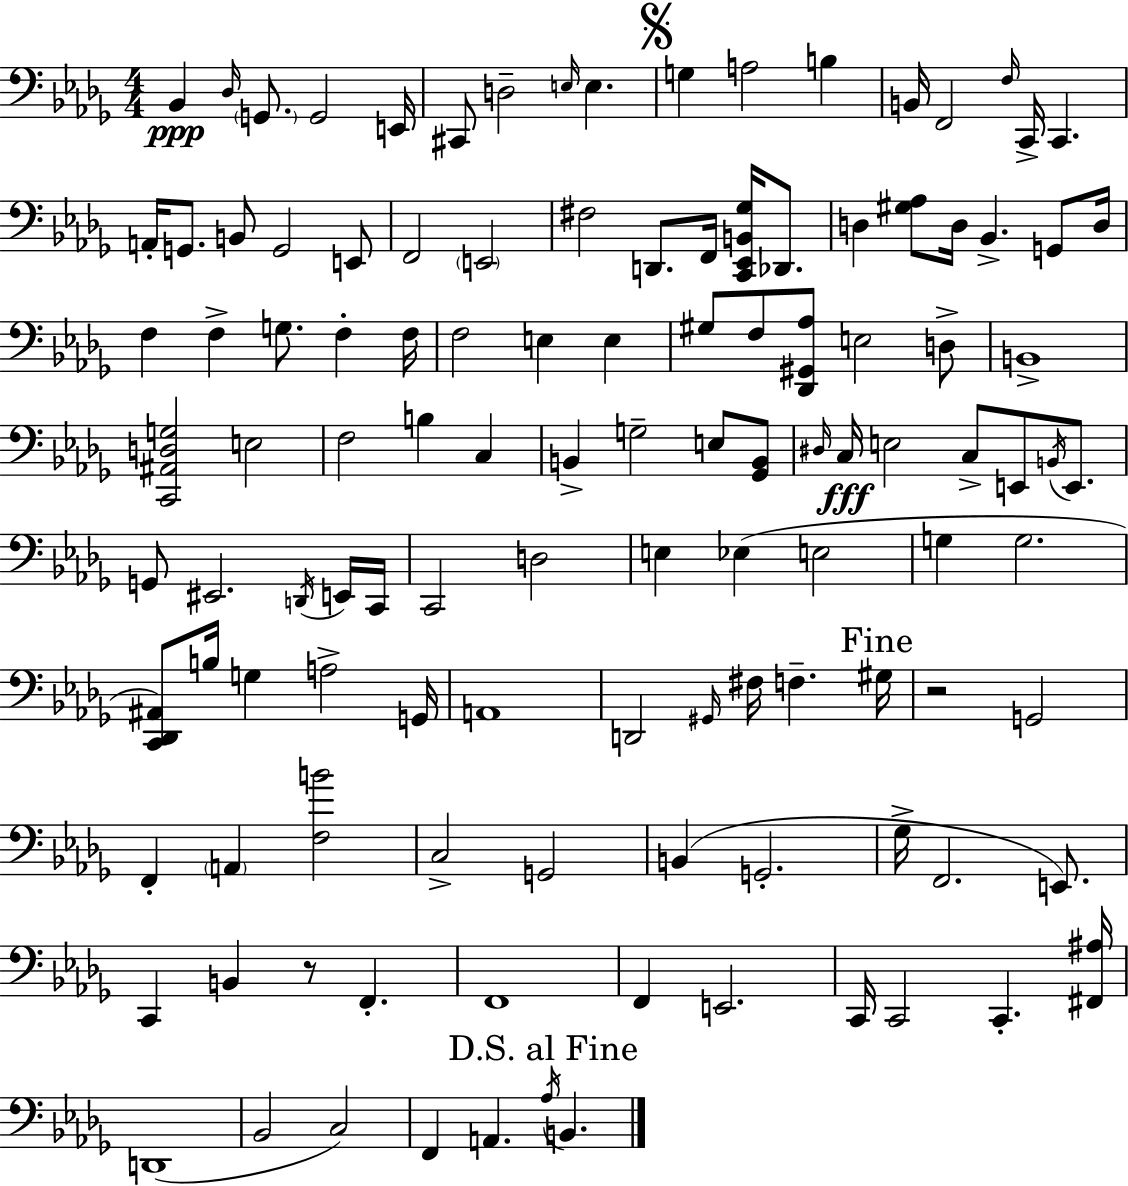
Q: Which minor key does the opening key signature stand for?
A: Bb minor